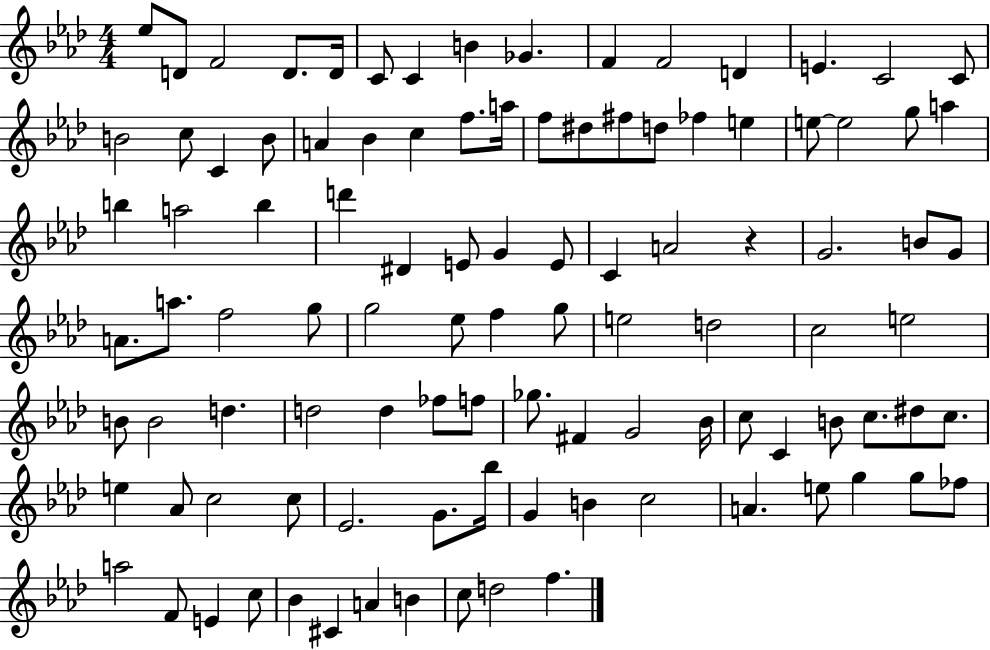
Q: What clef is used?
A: treble